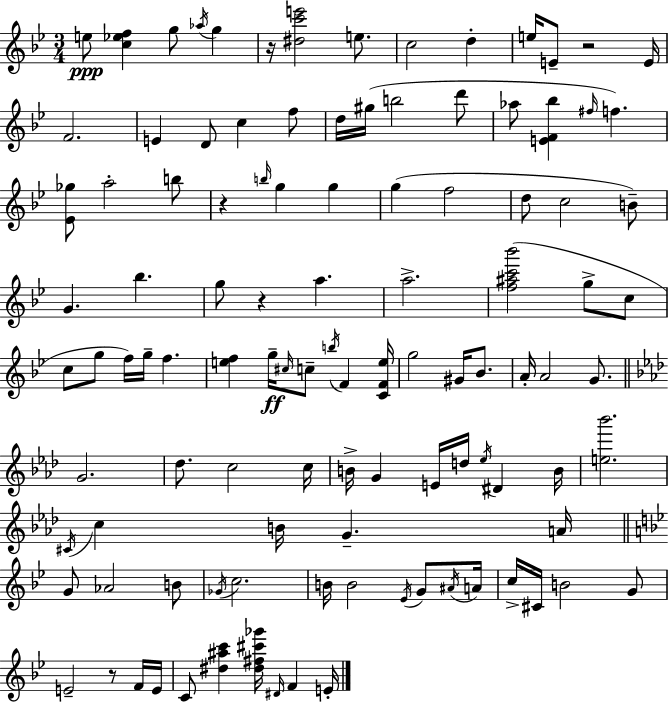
X:1
T:
M:3/4
L:1/8
K:Gm
!ppp!=e [c_ef]2 g {/_a/2} g2 | z/2 [^dc'=e']4 =e3/2 | c4 .d2 | =e/2 !tenuto!=E z4 =E/2 |
F6 | =E2 D c2 f | d/2 (^g/2 =b4 d' | _a [=EFb]2 {^f/2} =f3) |
[E_g] .a4 =b | z2 {=b/2} g2 g2 | (g2 f4 | d c4 !tenuto!=B) |
G3 b3 | g z2 a3 | !accent!a6 | ([f^ac'b']4 !accent!g c |
c g f/2) !tenuto!g/2 f3 | [=ef]2 !ff!!tenuto!g/2 {^c/2} !tenuto!=c {/=b/2} F2 [=CF=e]/2 | g4 ^G/2 B3/2 | .A/2 A4 G3/2 ||
K:Ab
G6 | d3/2 c4 c/2 | !accent!=B/2 G2 =E/2 =d/2 {/_e/2} ^D2 =B/2 | [=eb']6 |
{/^C/2} =c2 =B/2 !tenuto!G3 =A/2 ||
K:Bb
G _A4 =B | {/_G/2} c6 | =B/2 =B4 {/E/2} G {/^A/2} =A/2 | !accent!c/2 ^C/2 =B4 G |
!tenuto!=E4 z F/2 =E/2 | C [^d^ac']2 [^d^f^c'_g']/2 {^D/2} =F2 .=E/2 |]